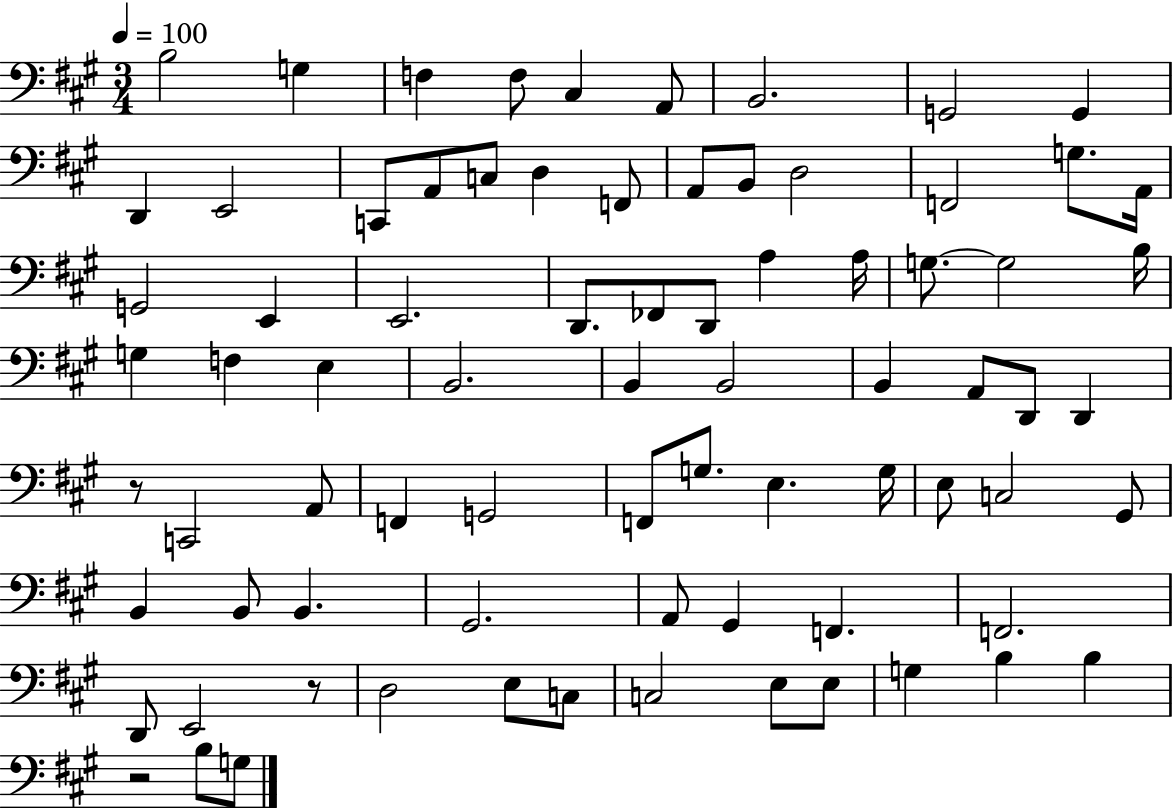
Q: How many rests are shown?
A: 3